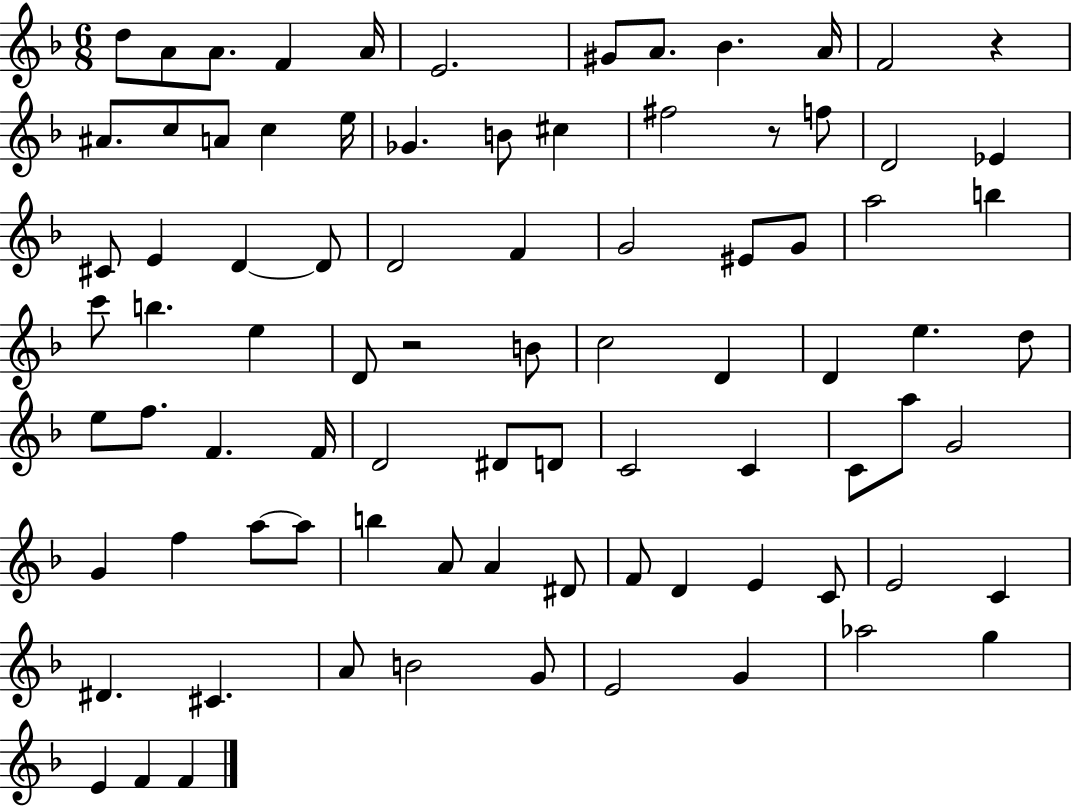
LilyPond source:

{
  \clef treble
  \numericTimeSignature
  \time 6/8
  \key f \major
  d''8 a'8 a'8. f'4 a'16 | e'2. | gis'8 a'8. bes'4. a'16 | f'2 r4 | \break ais'8. c''8 a'8 c''4 e''16 | ges'4. b'8 cis''4 | fis''2 r8 f''8 | d'2 ees'4 | \break cis'8 e'4 d'4~ d'8 | d'2 f'4 | g'2 eis'8 g'8 | a''2 b''4 | \break c'''8 b''4. e''4 | d'8 r2 b'8 | c''2 d'4 | d'4 e''4. d''8 | \break e''8 f''8. f'4. f'16 | d'2 dis'8 d'8 | c'2 c'4 | c'8 a''8 g'2 | \break g'4 f''4 a''8~ a''8 | b''4 a'8 a'4 dis'8 | f'8 d'4 e'4 c'8 | e'2 c'4 | \break dis'4. cis'4. | a'8 b'2 g'8 | e'2 g'4 | aes''2 g''4 | \break e'4 f'4 f'4 | \bar "|."
}